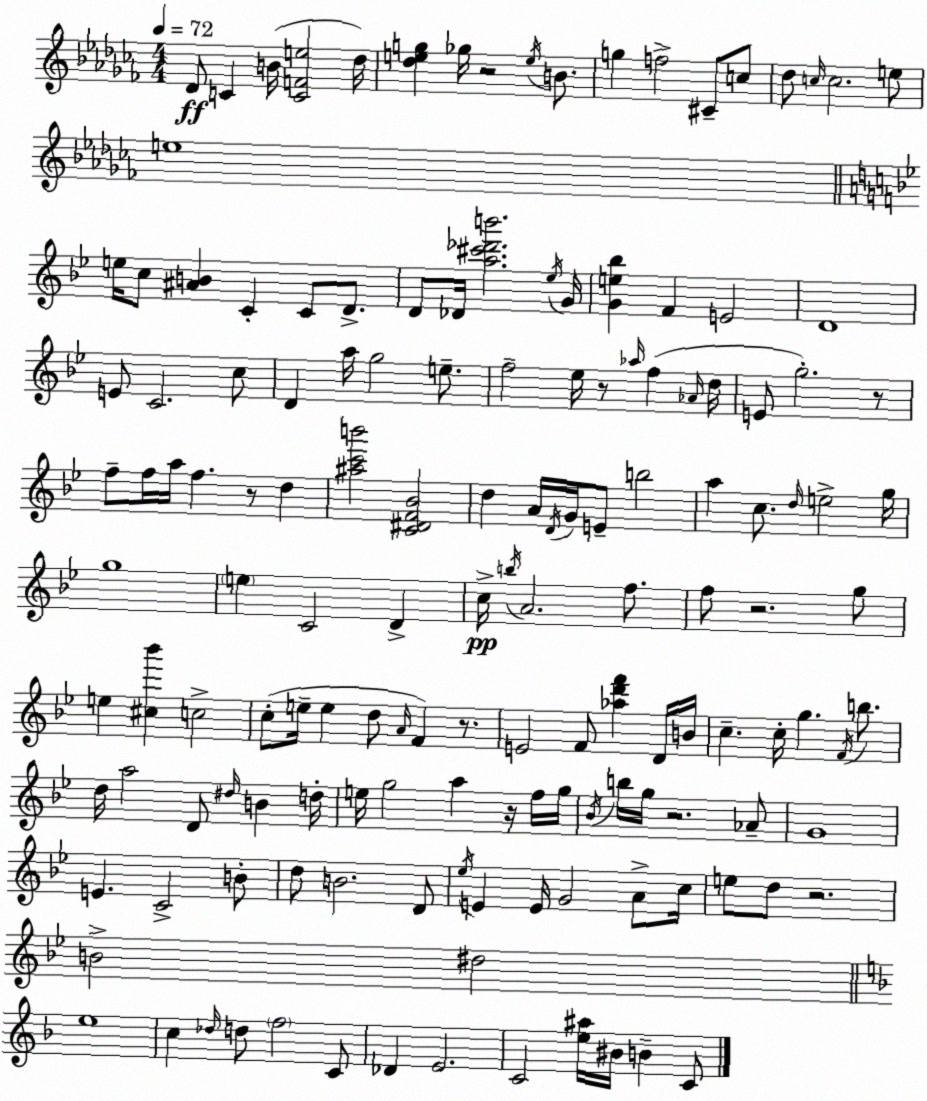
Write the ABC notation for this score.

X:1
T:
M:4/4
L:1/8
Q:1/4=72
K:Abm
!ff!D =C2 (=B/2 [=C=F=e]4 d/2) | [d=e=g]2 _g/2 z4 {/=e/2} =B3/2 | =g2 !accent!=f4 !tenuto!^C =c | d {=c/2} =c6 =e |
=e8 ||
K:Bb
=e/2 c [^A=B]2 .C2 C !accent!D3/2 | D _D/2 [a^c'_d'=b']6 {/e/2} G/2 | [G=eb]2 F2 =E4 | D8 |
=E C6 c | D2 a/2 g4 !tenuto!=e3/2 | !tenuto!f4 e/2 z {_a/2} (f2 {_A/2} d/2 | =E .g6) z |
!tenuto!f f/2 a/2 f3 z d2 | [^ac'=b']4 [C^DF_B]4 | d2 A/2 {/D/2} G/2 !tenuto!=E =b4 | a2 c3/2 {d/2} !accent!=e4 g/2 |
g8 | =e2 C4 !accent!D2 | !pp!!accent!c/2 {/=b/2} A6 f3/2 | f z6 g |
=e2 [^cb']2 !accent!=c4 | (.c !tenuto!=e/2 =e2 d {A/2} F2) z3/2 | =E4 F [_ad'f']2 D/2 =B/2 | !tenuto!c3 .c/2 g3 {/F/2} =b3/2 |
d/2 a4 D {^d/2} =B2 .=d/2 | =e/2 g4 a2 z/2 f/2 g/2 | {/B/2} =b/2 g/2 z6 !tenuto!_A | G8 |
=E3 !accent!C4 .=B | d =B6 D | {/e/2} =E2 =E/2 G4 !accent!A c/2 | =e d z6 |
!accent!=B4 ^d4 ||
K:Dm
e8 | c2 {_d/2} =d f4 C | _D2 E6 | C4 [e^a]/2 ^B/2 !tenuto!=B2 C |]